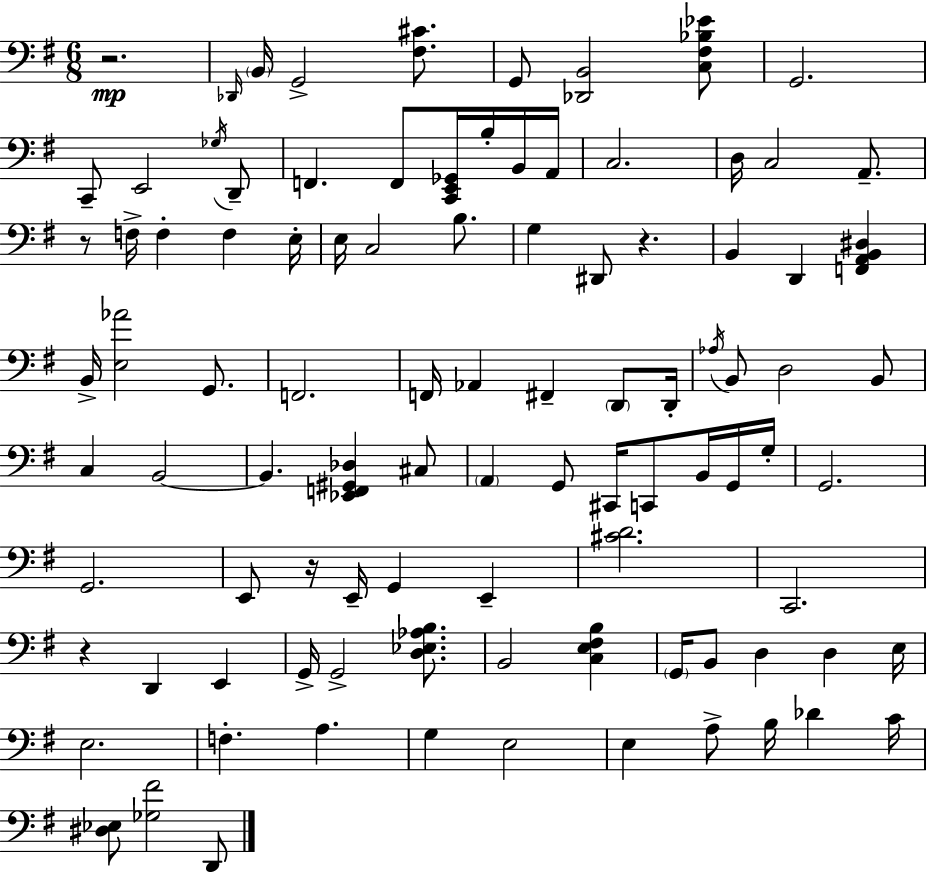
{
  \clef bass
  \numericTimeSignature
  \time 6/8
  \key e \minor
  r2.\mp | \grace { des,16 } \parenthesize b,16 g,2-> <fis cis'>8. | g,8 <des, b,>2 <c fis bes ees'>8 | g,2. | \break c,8-- e,2 \acciaccatura { ges16 } d,8-- | f,4. f,8 <c, e, ges,>16 b16-. b,16 a,16 | c2. | d16 c2 a,8.-- | \break r8 f16-> f4-. f4 e16-. | e16 c2 b8. | g4 dis,8 r4. | b,4 d,4 <f, a, b, dis>4 | \break b,16-> <e aes'>2 g,8. | f,2. | f,16 aes,4 fis,4-- \parenthesize d,8 d,16-. | \acciaccatura { aes16 } b,8 d2 b,8 | \break c4 b,2~ | b,4. <ees, f, gis, des>4 cis8 | \parenthesize a,4 g,8 cis,16 c,8 b,16 g,16 g16-. | g,2. | \break g,2. | e,8 r16 e,16-- g,4 e,4-- | <cis' d'>2. | c,2. | \break r4 d,4 e,4 | g,16-> g,2-> <d ees aes b>8. | b,2 <c e fis b>4 | \parenthesize g,16 b,8 d4 d4 e16 | \break e2. | f4.-. a4. | g4 e2 | e4 a8-> b16 des'4 c'16 | \break <dis ees>8 <ges fis'>2 d,8 | \bar "|."
}